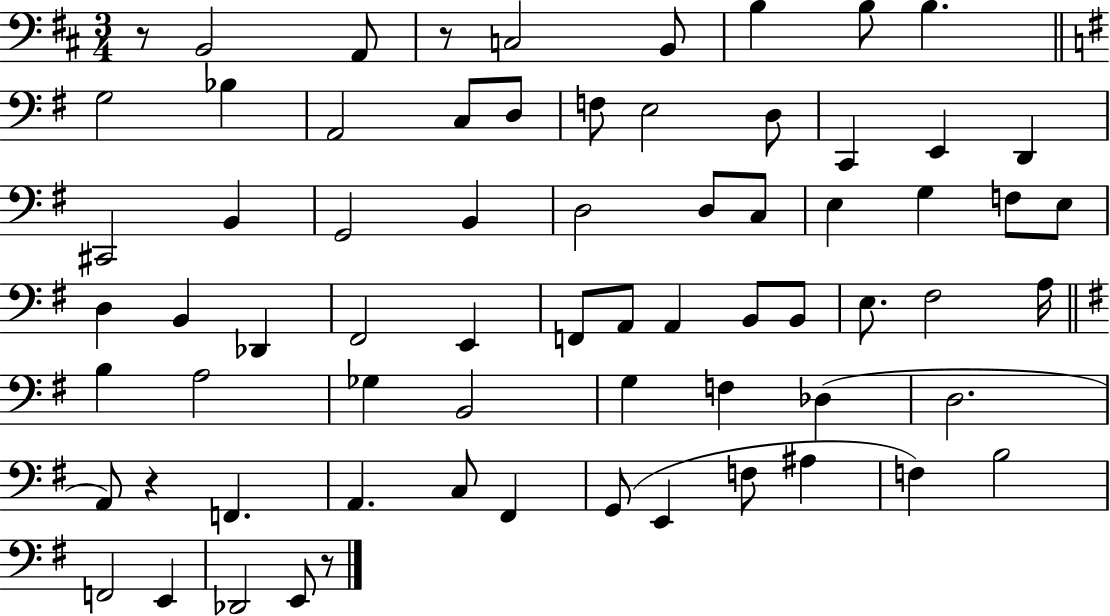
X:1
T:
M:3/4
L:1/8
K:D clef=bass
z B,,4 A,, | z =C,4 B,, | B,2 B, B,3 ||
K:G clef=bass
G,4 _B,2 | A,,4 C, D, | =F, E,4 D, | C,,2 E,,2 D,,2 |
^C,,4 B,,2 | G,,4 B,,2 | D,4 D, C, | E,2 G,2 =F, E, |
D,2 B,,2 _D,,2 | F,,4 E,,2 | =F,, A,, A,,2 B,, B,, | E,3/2 F,4 A,/2 ||
K:G clef=bass
B,2 A,4 | _G,2 B,,4 | G,2 =F,2 (_D,2 | D,6 |
A,,) z2 =F,,3 | A,,3 C, F,,2 | (G,, E,,2 =F, ^A,2 | =F,2) B,4 |
=F,,4 E,,2 | _D,,4 E,, z |]